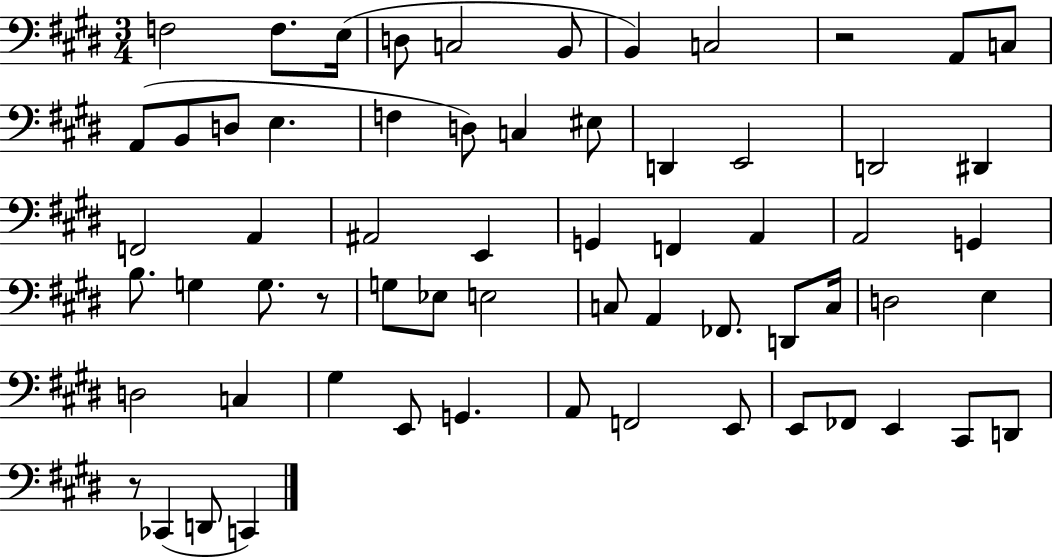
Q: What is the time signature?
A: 3/4